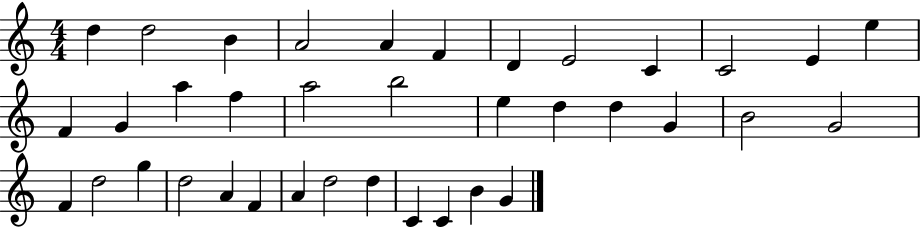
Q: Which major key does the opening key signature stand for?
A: C major